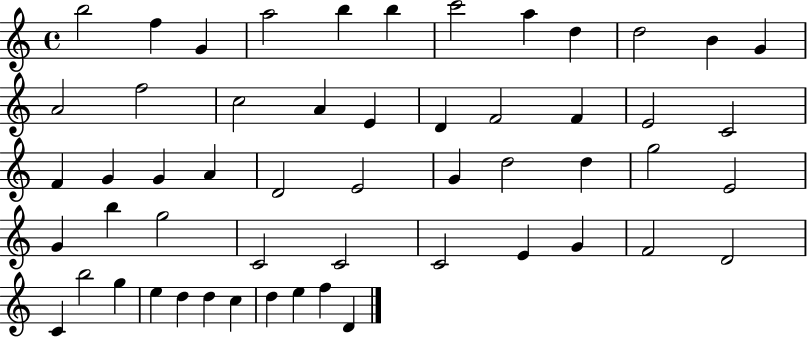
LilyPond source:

{
  \clef treble
  \time 4/4
  \defaultTimeSignature
  \key c \major
  b''2 f''4 g'4 | a''2 b''4 b''4 | c'''2 a''4 d''4 | d''2 b'4 g'4 | \break a'2 f''2 | c''2 a'4 e'4 | d'4 f'2 f'4 | e'2 c'2 | \break f'4 g'4 g'4 a'4 | d'2 e'2 | g'4 d''2 d''4 | g''2 e'2 | \break g'4 b''4 g''2 | c'2 c'2 | c'2 e'4 g'4 | f'2 d'2 | \break c'4 b''2 g''4 | e''4 d''4 d''4 c''4 | d''4 e''4 f''4 d'4 | \bar "|."
}